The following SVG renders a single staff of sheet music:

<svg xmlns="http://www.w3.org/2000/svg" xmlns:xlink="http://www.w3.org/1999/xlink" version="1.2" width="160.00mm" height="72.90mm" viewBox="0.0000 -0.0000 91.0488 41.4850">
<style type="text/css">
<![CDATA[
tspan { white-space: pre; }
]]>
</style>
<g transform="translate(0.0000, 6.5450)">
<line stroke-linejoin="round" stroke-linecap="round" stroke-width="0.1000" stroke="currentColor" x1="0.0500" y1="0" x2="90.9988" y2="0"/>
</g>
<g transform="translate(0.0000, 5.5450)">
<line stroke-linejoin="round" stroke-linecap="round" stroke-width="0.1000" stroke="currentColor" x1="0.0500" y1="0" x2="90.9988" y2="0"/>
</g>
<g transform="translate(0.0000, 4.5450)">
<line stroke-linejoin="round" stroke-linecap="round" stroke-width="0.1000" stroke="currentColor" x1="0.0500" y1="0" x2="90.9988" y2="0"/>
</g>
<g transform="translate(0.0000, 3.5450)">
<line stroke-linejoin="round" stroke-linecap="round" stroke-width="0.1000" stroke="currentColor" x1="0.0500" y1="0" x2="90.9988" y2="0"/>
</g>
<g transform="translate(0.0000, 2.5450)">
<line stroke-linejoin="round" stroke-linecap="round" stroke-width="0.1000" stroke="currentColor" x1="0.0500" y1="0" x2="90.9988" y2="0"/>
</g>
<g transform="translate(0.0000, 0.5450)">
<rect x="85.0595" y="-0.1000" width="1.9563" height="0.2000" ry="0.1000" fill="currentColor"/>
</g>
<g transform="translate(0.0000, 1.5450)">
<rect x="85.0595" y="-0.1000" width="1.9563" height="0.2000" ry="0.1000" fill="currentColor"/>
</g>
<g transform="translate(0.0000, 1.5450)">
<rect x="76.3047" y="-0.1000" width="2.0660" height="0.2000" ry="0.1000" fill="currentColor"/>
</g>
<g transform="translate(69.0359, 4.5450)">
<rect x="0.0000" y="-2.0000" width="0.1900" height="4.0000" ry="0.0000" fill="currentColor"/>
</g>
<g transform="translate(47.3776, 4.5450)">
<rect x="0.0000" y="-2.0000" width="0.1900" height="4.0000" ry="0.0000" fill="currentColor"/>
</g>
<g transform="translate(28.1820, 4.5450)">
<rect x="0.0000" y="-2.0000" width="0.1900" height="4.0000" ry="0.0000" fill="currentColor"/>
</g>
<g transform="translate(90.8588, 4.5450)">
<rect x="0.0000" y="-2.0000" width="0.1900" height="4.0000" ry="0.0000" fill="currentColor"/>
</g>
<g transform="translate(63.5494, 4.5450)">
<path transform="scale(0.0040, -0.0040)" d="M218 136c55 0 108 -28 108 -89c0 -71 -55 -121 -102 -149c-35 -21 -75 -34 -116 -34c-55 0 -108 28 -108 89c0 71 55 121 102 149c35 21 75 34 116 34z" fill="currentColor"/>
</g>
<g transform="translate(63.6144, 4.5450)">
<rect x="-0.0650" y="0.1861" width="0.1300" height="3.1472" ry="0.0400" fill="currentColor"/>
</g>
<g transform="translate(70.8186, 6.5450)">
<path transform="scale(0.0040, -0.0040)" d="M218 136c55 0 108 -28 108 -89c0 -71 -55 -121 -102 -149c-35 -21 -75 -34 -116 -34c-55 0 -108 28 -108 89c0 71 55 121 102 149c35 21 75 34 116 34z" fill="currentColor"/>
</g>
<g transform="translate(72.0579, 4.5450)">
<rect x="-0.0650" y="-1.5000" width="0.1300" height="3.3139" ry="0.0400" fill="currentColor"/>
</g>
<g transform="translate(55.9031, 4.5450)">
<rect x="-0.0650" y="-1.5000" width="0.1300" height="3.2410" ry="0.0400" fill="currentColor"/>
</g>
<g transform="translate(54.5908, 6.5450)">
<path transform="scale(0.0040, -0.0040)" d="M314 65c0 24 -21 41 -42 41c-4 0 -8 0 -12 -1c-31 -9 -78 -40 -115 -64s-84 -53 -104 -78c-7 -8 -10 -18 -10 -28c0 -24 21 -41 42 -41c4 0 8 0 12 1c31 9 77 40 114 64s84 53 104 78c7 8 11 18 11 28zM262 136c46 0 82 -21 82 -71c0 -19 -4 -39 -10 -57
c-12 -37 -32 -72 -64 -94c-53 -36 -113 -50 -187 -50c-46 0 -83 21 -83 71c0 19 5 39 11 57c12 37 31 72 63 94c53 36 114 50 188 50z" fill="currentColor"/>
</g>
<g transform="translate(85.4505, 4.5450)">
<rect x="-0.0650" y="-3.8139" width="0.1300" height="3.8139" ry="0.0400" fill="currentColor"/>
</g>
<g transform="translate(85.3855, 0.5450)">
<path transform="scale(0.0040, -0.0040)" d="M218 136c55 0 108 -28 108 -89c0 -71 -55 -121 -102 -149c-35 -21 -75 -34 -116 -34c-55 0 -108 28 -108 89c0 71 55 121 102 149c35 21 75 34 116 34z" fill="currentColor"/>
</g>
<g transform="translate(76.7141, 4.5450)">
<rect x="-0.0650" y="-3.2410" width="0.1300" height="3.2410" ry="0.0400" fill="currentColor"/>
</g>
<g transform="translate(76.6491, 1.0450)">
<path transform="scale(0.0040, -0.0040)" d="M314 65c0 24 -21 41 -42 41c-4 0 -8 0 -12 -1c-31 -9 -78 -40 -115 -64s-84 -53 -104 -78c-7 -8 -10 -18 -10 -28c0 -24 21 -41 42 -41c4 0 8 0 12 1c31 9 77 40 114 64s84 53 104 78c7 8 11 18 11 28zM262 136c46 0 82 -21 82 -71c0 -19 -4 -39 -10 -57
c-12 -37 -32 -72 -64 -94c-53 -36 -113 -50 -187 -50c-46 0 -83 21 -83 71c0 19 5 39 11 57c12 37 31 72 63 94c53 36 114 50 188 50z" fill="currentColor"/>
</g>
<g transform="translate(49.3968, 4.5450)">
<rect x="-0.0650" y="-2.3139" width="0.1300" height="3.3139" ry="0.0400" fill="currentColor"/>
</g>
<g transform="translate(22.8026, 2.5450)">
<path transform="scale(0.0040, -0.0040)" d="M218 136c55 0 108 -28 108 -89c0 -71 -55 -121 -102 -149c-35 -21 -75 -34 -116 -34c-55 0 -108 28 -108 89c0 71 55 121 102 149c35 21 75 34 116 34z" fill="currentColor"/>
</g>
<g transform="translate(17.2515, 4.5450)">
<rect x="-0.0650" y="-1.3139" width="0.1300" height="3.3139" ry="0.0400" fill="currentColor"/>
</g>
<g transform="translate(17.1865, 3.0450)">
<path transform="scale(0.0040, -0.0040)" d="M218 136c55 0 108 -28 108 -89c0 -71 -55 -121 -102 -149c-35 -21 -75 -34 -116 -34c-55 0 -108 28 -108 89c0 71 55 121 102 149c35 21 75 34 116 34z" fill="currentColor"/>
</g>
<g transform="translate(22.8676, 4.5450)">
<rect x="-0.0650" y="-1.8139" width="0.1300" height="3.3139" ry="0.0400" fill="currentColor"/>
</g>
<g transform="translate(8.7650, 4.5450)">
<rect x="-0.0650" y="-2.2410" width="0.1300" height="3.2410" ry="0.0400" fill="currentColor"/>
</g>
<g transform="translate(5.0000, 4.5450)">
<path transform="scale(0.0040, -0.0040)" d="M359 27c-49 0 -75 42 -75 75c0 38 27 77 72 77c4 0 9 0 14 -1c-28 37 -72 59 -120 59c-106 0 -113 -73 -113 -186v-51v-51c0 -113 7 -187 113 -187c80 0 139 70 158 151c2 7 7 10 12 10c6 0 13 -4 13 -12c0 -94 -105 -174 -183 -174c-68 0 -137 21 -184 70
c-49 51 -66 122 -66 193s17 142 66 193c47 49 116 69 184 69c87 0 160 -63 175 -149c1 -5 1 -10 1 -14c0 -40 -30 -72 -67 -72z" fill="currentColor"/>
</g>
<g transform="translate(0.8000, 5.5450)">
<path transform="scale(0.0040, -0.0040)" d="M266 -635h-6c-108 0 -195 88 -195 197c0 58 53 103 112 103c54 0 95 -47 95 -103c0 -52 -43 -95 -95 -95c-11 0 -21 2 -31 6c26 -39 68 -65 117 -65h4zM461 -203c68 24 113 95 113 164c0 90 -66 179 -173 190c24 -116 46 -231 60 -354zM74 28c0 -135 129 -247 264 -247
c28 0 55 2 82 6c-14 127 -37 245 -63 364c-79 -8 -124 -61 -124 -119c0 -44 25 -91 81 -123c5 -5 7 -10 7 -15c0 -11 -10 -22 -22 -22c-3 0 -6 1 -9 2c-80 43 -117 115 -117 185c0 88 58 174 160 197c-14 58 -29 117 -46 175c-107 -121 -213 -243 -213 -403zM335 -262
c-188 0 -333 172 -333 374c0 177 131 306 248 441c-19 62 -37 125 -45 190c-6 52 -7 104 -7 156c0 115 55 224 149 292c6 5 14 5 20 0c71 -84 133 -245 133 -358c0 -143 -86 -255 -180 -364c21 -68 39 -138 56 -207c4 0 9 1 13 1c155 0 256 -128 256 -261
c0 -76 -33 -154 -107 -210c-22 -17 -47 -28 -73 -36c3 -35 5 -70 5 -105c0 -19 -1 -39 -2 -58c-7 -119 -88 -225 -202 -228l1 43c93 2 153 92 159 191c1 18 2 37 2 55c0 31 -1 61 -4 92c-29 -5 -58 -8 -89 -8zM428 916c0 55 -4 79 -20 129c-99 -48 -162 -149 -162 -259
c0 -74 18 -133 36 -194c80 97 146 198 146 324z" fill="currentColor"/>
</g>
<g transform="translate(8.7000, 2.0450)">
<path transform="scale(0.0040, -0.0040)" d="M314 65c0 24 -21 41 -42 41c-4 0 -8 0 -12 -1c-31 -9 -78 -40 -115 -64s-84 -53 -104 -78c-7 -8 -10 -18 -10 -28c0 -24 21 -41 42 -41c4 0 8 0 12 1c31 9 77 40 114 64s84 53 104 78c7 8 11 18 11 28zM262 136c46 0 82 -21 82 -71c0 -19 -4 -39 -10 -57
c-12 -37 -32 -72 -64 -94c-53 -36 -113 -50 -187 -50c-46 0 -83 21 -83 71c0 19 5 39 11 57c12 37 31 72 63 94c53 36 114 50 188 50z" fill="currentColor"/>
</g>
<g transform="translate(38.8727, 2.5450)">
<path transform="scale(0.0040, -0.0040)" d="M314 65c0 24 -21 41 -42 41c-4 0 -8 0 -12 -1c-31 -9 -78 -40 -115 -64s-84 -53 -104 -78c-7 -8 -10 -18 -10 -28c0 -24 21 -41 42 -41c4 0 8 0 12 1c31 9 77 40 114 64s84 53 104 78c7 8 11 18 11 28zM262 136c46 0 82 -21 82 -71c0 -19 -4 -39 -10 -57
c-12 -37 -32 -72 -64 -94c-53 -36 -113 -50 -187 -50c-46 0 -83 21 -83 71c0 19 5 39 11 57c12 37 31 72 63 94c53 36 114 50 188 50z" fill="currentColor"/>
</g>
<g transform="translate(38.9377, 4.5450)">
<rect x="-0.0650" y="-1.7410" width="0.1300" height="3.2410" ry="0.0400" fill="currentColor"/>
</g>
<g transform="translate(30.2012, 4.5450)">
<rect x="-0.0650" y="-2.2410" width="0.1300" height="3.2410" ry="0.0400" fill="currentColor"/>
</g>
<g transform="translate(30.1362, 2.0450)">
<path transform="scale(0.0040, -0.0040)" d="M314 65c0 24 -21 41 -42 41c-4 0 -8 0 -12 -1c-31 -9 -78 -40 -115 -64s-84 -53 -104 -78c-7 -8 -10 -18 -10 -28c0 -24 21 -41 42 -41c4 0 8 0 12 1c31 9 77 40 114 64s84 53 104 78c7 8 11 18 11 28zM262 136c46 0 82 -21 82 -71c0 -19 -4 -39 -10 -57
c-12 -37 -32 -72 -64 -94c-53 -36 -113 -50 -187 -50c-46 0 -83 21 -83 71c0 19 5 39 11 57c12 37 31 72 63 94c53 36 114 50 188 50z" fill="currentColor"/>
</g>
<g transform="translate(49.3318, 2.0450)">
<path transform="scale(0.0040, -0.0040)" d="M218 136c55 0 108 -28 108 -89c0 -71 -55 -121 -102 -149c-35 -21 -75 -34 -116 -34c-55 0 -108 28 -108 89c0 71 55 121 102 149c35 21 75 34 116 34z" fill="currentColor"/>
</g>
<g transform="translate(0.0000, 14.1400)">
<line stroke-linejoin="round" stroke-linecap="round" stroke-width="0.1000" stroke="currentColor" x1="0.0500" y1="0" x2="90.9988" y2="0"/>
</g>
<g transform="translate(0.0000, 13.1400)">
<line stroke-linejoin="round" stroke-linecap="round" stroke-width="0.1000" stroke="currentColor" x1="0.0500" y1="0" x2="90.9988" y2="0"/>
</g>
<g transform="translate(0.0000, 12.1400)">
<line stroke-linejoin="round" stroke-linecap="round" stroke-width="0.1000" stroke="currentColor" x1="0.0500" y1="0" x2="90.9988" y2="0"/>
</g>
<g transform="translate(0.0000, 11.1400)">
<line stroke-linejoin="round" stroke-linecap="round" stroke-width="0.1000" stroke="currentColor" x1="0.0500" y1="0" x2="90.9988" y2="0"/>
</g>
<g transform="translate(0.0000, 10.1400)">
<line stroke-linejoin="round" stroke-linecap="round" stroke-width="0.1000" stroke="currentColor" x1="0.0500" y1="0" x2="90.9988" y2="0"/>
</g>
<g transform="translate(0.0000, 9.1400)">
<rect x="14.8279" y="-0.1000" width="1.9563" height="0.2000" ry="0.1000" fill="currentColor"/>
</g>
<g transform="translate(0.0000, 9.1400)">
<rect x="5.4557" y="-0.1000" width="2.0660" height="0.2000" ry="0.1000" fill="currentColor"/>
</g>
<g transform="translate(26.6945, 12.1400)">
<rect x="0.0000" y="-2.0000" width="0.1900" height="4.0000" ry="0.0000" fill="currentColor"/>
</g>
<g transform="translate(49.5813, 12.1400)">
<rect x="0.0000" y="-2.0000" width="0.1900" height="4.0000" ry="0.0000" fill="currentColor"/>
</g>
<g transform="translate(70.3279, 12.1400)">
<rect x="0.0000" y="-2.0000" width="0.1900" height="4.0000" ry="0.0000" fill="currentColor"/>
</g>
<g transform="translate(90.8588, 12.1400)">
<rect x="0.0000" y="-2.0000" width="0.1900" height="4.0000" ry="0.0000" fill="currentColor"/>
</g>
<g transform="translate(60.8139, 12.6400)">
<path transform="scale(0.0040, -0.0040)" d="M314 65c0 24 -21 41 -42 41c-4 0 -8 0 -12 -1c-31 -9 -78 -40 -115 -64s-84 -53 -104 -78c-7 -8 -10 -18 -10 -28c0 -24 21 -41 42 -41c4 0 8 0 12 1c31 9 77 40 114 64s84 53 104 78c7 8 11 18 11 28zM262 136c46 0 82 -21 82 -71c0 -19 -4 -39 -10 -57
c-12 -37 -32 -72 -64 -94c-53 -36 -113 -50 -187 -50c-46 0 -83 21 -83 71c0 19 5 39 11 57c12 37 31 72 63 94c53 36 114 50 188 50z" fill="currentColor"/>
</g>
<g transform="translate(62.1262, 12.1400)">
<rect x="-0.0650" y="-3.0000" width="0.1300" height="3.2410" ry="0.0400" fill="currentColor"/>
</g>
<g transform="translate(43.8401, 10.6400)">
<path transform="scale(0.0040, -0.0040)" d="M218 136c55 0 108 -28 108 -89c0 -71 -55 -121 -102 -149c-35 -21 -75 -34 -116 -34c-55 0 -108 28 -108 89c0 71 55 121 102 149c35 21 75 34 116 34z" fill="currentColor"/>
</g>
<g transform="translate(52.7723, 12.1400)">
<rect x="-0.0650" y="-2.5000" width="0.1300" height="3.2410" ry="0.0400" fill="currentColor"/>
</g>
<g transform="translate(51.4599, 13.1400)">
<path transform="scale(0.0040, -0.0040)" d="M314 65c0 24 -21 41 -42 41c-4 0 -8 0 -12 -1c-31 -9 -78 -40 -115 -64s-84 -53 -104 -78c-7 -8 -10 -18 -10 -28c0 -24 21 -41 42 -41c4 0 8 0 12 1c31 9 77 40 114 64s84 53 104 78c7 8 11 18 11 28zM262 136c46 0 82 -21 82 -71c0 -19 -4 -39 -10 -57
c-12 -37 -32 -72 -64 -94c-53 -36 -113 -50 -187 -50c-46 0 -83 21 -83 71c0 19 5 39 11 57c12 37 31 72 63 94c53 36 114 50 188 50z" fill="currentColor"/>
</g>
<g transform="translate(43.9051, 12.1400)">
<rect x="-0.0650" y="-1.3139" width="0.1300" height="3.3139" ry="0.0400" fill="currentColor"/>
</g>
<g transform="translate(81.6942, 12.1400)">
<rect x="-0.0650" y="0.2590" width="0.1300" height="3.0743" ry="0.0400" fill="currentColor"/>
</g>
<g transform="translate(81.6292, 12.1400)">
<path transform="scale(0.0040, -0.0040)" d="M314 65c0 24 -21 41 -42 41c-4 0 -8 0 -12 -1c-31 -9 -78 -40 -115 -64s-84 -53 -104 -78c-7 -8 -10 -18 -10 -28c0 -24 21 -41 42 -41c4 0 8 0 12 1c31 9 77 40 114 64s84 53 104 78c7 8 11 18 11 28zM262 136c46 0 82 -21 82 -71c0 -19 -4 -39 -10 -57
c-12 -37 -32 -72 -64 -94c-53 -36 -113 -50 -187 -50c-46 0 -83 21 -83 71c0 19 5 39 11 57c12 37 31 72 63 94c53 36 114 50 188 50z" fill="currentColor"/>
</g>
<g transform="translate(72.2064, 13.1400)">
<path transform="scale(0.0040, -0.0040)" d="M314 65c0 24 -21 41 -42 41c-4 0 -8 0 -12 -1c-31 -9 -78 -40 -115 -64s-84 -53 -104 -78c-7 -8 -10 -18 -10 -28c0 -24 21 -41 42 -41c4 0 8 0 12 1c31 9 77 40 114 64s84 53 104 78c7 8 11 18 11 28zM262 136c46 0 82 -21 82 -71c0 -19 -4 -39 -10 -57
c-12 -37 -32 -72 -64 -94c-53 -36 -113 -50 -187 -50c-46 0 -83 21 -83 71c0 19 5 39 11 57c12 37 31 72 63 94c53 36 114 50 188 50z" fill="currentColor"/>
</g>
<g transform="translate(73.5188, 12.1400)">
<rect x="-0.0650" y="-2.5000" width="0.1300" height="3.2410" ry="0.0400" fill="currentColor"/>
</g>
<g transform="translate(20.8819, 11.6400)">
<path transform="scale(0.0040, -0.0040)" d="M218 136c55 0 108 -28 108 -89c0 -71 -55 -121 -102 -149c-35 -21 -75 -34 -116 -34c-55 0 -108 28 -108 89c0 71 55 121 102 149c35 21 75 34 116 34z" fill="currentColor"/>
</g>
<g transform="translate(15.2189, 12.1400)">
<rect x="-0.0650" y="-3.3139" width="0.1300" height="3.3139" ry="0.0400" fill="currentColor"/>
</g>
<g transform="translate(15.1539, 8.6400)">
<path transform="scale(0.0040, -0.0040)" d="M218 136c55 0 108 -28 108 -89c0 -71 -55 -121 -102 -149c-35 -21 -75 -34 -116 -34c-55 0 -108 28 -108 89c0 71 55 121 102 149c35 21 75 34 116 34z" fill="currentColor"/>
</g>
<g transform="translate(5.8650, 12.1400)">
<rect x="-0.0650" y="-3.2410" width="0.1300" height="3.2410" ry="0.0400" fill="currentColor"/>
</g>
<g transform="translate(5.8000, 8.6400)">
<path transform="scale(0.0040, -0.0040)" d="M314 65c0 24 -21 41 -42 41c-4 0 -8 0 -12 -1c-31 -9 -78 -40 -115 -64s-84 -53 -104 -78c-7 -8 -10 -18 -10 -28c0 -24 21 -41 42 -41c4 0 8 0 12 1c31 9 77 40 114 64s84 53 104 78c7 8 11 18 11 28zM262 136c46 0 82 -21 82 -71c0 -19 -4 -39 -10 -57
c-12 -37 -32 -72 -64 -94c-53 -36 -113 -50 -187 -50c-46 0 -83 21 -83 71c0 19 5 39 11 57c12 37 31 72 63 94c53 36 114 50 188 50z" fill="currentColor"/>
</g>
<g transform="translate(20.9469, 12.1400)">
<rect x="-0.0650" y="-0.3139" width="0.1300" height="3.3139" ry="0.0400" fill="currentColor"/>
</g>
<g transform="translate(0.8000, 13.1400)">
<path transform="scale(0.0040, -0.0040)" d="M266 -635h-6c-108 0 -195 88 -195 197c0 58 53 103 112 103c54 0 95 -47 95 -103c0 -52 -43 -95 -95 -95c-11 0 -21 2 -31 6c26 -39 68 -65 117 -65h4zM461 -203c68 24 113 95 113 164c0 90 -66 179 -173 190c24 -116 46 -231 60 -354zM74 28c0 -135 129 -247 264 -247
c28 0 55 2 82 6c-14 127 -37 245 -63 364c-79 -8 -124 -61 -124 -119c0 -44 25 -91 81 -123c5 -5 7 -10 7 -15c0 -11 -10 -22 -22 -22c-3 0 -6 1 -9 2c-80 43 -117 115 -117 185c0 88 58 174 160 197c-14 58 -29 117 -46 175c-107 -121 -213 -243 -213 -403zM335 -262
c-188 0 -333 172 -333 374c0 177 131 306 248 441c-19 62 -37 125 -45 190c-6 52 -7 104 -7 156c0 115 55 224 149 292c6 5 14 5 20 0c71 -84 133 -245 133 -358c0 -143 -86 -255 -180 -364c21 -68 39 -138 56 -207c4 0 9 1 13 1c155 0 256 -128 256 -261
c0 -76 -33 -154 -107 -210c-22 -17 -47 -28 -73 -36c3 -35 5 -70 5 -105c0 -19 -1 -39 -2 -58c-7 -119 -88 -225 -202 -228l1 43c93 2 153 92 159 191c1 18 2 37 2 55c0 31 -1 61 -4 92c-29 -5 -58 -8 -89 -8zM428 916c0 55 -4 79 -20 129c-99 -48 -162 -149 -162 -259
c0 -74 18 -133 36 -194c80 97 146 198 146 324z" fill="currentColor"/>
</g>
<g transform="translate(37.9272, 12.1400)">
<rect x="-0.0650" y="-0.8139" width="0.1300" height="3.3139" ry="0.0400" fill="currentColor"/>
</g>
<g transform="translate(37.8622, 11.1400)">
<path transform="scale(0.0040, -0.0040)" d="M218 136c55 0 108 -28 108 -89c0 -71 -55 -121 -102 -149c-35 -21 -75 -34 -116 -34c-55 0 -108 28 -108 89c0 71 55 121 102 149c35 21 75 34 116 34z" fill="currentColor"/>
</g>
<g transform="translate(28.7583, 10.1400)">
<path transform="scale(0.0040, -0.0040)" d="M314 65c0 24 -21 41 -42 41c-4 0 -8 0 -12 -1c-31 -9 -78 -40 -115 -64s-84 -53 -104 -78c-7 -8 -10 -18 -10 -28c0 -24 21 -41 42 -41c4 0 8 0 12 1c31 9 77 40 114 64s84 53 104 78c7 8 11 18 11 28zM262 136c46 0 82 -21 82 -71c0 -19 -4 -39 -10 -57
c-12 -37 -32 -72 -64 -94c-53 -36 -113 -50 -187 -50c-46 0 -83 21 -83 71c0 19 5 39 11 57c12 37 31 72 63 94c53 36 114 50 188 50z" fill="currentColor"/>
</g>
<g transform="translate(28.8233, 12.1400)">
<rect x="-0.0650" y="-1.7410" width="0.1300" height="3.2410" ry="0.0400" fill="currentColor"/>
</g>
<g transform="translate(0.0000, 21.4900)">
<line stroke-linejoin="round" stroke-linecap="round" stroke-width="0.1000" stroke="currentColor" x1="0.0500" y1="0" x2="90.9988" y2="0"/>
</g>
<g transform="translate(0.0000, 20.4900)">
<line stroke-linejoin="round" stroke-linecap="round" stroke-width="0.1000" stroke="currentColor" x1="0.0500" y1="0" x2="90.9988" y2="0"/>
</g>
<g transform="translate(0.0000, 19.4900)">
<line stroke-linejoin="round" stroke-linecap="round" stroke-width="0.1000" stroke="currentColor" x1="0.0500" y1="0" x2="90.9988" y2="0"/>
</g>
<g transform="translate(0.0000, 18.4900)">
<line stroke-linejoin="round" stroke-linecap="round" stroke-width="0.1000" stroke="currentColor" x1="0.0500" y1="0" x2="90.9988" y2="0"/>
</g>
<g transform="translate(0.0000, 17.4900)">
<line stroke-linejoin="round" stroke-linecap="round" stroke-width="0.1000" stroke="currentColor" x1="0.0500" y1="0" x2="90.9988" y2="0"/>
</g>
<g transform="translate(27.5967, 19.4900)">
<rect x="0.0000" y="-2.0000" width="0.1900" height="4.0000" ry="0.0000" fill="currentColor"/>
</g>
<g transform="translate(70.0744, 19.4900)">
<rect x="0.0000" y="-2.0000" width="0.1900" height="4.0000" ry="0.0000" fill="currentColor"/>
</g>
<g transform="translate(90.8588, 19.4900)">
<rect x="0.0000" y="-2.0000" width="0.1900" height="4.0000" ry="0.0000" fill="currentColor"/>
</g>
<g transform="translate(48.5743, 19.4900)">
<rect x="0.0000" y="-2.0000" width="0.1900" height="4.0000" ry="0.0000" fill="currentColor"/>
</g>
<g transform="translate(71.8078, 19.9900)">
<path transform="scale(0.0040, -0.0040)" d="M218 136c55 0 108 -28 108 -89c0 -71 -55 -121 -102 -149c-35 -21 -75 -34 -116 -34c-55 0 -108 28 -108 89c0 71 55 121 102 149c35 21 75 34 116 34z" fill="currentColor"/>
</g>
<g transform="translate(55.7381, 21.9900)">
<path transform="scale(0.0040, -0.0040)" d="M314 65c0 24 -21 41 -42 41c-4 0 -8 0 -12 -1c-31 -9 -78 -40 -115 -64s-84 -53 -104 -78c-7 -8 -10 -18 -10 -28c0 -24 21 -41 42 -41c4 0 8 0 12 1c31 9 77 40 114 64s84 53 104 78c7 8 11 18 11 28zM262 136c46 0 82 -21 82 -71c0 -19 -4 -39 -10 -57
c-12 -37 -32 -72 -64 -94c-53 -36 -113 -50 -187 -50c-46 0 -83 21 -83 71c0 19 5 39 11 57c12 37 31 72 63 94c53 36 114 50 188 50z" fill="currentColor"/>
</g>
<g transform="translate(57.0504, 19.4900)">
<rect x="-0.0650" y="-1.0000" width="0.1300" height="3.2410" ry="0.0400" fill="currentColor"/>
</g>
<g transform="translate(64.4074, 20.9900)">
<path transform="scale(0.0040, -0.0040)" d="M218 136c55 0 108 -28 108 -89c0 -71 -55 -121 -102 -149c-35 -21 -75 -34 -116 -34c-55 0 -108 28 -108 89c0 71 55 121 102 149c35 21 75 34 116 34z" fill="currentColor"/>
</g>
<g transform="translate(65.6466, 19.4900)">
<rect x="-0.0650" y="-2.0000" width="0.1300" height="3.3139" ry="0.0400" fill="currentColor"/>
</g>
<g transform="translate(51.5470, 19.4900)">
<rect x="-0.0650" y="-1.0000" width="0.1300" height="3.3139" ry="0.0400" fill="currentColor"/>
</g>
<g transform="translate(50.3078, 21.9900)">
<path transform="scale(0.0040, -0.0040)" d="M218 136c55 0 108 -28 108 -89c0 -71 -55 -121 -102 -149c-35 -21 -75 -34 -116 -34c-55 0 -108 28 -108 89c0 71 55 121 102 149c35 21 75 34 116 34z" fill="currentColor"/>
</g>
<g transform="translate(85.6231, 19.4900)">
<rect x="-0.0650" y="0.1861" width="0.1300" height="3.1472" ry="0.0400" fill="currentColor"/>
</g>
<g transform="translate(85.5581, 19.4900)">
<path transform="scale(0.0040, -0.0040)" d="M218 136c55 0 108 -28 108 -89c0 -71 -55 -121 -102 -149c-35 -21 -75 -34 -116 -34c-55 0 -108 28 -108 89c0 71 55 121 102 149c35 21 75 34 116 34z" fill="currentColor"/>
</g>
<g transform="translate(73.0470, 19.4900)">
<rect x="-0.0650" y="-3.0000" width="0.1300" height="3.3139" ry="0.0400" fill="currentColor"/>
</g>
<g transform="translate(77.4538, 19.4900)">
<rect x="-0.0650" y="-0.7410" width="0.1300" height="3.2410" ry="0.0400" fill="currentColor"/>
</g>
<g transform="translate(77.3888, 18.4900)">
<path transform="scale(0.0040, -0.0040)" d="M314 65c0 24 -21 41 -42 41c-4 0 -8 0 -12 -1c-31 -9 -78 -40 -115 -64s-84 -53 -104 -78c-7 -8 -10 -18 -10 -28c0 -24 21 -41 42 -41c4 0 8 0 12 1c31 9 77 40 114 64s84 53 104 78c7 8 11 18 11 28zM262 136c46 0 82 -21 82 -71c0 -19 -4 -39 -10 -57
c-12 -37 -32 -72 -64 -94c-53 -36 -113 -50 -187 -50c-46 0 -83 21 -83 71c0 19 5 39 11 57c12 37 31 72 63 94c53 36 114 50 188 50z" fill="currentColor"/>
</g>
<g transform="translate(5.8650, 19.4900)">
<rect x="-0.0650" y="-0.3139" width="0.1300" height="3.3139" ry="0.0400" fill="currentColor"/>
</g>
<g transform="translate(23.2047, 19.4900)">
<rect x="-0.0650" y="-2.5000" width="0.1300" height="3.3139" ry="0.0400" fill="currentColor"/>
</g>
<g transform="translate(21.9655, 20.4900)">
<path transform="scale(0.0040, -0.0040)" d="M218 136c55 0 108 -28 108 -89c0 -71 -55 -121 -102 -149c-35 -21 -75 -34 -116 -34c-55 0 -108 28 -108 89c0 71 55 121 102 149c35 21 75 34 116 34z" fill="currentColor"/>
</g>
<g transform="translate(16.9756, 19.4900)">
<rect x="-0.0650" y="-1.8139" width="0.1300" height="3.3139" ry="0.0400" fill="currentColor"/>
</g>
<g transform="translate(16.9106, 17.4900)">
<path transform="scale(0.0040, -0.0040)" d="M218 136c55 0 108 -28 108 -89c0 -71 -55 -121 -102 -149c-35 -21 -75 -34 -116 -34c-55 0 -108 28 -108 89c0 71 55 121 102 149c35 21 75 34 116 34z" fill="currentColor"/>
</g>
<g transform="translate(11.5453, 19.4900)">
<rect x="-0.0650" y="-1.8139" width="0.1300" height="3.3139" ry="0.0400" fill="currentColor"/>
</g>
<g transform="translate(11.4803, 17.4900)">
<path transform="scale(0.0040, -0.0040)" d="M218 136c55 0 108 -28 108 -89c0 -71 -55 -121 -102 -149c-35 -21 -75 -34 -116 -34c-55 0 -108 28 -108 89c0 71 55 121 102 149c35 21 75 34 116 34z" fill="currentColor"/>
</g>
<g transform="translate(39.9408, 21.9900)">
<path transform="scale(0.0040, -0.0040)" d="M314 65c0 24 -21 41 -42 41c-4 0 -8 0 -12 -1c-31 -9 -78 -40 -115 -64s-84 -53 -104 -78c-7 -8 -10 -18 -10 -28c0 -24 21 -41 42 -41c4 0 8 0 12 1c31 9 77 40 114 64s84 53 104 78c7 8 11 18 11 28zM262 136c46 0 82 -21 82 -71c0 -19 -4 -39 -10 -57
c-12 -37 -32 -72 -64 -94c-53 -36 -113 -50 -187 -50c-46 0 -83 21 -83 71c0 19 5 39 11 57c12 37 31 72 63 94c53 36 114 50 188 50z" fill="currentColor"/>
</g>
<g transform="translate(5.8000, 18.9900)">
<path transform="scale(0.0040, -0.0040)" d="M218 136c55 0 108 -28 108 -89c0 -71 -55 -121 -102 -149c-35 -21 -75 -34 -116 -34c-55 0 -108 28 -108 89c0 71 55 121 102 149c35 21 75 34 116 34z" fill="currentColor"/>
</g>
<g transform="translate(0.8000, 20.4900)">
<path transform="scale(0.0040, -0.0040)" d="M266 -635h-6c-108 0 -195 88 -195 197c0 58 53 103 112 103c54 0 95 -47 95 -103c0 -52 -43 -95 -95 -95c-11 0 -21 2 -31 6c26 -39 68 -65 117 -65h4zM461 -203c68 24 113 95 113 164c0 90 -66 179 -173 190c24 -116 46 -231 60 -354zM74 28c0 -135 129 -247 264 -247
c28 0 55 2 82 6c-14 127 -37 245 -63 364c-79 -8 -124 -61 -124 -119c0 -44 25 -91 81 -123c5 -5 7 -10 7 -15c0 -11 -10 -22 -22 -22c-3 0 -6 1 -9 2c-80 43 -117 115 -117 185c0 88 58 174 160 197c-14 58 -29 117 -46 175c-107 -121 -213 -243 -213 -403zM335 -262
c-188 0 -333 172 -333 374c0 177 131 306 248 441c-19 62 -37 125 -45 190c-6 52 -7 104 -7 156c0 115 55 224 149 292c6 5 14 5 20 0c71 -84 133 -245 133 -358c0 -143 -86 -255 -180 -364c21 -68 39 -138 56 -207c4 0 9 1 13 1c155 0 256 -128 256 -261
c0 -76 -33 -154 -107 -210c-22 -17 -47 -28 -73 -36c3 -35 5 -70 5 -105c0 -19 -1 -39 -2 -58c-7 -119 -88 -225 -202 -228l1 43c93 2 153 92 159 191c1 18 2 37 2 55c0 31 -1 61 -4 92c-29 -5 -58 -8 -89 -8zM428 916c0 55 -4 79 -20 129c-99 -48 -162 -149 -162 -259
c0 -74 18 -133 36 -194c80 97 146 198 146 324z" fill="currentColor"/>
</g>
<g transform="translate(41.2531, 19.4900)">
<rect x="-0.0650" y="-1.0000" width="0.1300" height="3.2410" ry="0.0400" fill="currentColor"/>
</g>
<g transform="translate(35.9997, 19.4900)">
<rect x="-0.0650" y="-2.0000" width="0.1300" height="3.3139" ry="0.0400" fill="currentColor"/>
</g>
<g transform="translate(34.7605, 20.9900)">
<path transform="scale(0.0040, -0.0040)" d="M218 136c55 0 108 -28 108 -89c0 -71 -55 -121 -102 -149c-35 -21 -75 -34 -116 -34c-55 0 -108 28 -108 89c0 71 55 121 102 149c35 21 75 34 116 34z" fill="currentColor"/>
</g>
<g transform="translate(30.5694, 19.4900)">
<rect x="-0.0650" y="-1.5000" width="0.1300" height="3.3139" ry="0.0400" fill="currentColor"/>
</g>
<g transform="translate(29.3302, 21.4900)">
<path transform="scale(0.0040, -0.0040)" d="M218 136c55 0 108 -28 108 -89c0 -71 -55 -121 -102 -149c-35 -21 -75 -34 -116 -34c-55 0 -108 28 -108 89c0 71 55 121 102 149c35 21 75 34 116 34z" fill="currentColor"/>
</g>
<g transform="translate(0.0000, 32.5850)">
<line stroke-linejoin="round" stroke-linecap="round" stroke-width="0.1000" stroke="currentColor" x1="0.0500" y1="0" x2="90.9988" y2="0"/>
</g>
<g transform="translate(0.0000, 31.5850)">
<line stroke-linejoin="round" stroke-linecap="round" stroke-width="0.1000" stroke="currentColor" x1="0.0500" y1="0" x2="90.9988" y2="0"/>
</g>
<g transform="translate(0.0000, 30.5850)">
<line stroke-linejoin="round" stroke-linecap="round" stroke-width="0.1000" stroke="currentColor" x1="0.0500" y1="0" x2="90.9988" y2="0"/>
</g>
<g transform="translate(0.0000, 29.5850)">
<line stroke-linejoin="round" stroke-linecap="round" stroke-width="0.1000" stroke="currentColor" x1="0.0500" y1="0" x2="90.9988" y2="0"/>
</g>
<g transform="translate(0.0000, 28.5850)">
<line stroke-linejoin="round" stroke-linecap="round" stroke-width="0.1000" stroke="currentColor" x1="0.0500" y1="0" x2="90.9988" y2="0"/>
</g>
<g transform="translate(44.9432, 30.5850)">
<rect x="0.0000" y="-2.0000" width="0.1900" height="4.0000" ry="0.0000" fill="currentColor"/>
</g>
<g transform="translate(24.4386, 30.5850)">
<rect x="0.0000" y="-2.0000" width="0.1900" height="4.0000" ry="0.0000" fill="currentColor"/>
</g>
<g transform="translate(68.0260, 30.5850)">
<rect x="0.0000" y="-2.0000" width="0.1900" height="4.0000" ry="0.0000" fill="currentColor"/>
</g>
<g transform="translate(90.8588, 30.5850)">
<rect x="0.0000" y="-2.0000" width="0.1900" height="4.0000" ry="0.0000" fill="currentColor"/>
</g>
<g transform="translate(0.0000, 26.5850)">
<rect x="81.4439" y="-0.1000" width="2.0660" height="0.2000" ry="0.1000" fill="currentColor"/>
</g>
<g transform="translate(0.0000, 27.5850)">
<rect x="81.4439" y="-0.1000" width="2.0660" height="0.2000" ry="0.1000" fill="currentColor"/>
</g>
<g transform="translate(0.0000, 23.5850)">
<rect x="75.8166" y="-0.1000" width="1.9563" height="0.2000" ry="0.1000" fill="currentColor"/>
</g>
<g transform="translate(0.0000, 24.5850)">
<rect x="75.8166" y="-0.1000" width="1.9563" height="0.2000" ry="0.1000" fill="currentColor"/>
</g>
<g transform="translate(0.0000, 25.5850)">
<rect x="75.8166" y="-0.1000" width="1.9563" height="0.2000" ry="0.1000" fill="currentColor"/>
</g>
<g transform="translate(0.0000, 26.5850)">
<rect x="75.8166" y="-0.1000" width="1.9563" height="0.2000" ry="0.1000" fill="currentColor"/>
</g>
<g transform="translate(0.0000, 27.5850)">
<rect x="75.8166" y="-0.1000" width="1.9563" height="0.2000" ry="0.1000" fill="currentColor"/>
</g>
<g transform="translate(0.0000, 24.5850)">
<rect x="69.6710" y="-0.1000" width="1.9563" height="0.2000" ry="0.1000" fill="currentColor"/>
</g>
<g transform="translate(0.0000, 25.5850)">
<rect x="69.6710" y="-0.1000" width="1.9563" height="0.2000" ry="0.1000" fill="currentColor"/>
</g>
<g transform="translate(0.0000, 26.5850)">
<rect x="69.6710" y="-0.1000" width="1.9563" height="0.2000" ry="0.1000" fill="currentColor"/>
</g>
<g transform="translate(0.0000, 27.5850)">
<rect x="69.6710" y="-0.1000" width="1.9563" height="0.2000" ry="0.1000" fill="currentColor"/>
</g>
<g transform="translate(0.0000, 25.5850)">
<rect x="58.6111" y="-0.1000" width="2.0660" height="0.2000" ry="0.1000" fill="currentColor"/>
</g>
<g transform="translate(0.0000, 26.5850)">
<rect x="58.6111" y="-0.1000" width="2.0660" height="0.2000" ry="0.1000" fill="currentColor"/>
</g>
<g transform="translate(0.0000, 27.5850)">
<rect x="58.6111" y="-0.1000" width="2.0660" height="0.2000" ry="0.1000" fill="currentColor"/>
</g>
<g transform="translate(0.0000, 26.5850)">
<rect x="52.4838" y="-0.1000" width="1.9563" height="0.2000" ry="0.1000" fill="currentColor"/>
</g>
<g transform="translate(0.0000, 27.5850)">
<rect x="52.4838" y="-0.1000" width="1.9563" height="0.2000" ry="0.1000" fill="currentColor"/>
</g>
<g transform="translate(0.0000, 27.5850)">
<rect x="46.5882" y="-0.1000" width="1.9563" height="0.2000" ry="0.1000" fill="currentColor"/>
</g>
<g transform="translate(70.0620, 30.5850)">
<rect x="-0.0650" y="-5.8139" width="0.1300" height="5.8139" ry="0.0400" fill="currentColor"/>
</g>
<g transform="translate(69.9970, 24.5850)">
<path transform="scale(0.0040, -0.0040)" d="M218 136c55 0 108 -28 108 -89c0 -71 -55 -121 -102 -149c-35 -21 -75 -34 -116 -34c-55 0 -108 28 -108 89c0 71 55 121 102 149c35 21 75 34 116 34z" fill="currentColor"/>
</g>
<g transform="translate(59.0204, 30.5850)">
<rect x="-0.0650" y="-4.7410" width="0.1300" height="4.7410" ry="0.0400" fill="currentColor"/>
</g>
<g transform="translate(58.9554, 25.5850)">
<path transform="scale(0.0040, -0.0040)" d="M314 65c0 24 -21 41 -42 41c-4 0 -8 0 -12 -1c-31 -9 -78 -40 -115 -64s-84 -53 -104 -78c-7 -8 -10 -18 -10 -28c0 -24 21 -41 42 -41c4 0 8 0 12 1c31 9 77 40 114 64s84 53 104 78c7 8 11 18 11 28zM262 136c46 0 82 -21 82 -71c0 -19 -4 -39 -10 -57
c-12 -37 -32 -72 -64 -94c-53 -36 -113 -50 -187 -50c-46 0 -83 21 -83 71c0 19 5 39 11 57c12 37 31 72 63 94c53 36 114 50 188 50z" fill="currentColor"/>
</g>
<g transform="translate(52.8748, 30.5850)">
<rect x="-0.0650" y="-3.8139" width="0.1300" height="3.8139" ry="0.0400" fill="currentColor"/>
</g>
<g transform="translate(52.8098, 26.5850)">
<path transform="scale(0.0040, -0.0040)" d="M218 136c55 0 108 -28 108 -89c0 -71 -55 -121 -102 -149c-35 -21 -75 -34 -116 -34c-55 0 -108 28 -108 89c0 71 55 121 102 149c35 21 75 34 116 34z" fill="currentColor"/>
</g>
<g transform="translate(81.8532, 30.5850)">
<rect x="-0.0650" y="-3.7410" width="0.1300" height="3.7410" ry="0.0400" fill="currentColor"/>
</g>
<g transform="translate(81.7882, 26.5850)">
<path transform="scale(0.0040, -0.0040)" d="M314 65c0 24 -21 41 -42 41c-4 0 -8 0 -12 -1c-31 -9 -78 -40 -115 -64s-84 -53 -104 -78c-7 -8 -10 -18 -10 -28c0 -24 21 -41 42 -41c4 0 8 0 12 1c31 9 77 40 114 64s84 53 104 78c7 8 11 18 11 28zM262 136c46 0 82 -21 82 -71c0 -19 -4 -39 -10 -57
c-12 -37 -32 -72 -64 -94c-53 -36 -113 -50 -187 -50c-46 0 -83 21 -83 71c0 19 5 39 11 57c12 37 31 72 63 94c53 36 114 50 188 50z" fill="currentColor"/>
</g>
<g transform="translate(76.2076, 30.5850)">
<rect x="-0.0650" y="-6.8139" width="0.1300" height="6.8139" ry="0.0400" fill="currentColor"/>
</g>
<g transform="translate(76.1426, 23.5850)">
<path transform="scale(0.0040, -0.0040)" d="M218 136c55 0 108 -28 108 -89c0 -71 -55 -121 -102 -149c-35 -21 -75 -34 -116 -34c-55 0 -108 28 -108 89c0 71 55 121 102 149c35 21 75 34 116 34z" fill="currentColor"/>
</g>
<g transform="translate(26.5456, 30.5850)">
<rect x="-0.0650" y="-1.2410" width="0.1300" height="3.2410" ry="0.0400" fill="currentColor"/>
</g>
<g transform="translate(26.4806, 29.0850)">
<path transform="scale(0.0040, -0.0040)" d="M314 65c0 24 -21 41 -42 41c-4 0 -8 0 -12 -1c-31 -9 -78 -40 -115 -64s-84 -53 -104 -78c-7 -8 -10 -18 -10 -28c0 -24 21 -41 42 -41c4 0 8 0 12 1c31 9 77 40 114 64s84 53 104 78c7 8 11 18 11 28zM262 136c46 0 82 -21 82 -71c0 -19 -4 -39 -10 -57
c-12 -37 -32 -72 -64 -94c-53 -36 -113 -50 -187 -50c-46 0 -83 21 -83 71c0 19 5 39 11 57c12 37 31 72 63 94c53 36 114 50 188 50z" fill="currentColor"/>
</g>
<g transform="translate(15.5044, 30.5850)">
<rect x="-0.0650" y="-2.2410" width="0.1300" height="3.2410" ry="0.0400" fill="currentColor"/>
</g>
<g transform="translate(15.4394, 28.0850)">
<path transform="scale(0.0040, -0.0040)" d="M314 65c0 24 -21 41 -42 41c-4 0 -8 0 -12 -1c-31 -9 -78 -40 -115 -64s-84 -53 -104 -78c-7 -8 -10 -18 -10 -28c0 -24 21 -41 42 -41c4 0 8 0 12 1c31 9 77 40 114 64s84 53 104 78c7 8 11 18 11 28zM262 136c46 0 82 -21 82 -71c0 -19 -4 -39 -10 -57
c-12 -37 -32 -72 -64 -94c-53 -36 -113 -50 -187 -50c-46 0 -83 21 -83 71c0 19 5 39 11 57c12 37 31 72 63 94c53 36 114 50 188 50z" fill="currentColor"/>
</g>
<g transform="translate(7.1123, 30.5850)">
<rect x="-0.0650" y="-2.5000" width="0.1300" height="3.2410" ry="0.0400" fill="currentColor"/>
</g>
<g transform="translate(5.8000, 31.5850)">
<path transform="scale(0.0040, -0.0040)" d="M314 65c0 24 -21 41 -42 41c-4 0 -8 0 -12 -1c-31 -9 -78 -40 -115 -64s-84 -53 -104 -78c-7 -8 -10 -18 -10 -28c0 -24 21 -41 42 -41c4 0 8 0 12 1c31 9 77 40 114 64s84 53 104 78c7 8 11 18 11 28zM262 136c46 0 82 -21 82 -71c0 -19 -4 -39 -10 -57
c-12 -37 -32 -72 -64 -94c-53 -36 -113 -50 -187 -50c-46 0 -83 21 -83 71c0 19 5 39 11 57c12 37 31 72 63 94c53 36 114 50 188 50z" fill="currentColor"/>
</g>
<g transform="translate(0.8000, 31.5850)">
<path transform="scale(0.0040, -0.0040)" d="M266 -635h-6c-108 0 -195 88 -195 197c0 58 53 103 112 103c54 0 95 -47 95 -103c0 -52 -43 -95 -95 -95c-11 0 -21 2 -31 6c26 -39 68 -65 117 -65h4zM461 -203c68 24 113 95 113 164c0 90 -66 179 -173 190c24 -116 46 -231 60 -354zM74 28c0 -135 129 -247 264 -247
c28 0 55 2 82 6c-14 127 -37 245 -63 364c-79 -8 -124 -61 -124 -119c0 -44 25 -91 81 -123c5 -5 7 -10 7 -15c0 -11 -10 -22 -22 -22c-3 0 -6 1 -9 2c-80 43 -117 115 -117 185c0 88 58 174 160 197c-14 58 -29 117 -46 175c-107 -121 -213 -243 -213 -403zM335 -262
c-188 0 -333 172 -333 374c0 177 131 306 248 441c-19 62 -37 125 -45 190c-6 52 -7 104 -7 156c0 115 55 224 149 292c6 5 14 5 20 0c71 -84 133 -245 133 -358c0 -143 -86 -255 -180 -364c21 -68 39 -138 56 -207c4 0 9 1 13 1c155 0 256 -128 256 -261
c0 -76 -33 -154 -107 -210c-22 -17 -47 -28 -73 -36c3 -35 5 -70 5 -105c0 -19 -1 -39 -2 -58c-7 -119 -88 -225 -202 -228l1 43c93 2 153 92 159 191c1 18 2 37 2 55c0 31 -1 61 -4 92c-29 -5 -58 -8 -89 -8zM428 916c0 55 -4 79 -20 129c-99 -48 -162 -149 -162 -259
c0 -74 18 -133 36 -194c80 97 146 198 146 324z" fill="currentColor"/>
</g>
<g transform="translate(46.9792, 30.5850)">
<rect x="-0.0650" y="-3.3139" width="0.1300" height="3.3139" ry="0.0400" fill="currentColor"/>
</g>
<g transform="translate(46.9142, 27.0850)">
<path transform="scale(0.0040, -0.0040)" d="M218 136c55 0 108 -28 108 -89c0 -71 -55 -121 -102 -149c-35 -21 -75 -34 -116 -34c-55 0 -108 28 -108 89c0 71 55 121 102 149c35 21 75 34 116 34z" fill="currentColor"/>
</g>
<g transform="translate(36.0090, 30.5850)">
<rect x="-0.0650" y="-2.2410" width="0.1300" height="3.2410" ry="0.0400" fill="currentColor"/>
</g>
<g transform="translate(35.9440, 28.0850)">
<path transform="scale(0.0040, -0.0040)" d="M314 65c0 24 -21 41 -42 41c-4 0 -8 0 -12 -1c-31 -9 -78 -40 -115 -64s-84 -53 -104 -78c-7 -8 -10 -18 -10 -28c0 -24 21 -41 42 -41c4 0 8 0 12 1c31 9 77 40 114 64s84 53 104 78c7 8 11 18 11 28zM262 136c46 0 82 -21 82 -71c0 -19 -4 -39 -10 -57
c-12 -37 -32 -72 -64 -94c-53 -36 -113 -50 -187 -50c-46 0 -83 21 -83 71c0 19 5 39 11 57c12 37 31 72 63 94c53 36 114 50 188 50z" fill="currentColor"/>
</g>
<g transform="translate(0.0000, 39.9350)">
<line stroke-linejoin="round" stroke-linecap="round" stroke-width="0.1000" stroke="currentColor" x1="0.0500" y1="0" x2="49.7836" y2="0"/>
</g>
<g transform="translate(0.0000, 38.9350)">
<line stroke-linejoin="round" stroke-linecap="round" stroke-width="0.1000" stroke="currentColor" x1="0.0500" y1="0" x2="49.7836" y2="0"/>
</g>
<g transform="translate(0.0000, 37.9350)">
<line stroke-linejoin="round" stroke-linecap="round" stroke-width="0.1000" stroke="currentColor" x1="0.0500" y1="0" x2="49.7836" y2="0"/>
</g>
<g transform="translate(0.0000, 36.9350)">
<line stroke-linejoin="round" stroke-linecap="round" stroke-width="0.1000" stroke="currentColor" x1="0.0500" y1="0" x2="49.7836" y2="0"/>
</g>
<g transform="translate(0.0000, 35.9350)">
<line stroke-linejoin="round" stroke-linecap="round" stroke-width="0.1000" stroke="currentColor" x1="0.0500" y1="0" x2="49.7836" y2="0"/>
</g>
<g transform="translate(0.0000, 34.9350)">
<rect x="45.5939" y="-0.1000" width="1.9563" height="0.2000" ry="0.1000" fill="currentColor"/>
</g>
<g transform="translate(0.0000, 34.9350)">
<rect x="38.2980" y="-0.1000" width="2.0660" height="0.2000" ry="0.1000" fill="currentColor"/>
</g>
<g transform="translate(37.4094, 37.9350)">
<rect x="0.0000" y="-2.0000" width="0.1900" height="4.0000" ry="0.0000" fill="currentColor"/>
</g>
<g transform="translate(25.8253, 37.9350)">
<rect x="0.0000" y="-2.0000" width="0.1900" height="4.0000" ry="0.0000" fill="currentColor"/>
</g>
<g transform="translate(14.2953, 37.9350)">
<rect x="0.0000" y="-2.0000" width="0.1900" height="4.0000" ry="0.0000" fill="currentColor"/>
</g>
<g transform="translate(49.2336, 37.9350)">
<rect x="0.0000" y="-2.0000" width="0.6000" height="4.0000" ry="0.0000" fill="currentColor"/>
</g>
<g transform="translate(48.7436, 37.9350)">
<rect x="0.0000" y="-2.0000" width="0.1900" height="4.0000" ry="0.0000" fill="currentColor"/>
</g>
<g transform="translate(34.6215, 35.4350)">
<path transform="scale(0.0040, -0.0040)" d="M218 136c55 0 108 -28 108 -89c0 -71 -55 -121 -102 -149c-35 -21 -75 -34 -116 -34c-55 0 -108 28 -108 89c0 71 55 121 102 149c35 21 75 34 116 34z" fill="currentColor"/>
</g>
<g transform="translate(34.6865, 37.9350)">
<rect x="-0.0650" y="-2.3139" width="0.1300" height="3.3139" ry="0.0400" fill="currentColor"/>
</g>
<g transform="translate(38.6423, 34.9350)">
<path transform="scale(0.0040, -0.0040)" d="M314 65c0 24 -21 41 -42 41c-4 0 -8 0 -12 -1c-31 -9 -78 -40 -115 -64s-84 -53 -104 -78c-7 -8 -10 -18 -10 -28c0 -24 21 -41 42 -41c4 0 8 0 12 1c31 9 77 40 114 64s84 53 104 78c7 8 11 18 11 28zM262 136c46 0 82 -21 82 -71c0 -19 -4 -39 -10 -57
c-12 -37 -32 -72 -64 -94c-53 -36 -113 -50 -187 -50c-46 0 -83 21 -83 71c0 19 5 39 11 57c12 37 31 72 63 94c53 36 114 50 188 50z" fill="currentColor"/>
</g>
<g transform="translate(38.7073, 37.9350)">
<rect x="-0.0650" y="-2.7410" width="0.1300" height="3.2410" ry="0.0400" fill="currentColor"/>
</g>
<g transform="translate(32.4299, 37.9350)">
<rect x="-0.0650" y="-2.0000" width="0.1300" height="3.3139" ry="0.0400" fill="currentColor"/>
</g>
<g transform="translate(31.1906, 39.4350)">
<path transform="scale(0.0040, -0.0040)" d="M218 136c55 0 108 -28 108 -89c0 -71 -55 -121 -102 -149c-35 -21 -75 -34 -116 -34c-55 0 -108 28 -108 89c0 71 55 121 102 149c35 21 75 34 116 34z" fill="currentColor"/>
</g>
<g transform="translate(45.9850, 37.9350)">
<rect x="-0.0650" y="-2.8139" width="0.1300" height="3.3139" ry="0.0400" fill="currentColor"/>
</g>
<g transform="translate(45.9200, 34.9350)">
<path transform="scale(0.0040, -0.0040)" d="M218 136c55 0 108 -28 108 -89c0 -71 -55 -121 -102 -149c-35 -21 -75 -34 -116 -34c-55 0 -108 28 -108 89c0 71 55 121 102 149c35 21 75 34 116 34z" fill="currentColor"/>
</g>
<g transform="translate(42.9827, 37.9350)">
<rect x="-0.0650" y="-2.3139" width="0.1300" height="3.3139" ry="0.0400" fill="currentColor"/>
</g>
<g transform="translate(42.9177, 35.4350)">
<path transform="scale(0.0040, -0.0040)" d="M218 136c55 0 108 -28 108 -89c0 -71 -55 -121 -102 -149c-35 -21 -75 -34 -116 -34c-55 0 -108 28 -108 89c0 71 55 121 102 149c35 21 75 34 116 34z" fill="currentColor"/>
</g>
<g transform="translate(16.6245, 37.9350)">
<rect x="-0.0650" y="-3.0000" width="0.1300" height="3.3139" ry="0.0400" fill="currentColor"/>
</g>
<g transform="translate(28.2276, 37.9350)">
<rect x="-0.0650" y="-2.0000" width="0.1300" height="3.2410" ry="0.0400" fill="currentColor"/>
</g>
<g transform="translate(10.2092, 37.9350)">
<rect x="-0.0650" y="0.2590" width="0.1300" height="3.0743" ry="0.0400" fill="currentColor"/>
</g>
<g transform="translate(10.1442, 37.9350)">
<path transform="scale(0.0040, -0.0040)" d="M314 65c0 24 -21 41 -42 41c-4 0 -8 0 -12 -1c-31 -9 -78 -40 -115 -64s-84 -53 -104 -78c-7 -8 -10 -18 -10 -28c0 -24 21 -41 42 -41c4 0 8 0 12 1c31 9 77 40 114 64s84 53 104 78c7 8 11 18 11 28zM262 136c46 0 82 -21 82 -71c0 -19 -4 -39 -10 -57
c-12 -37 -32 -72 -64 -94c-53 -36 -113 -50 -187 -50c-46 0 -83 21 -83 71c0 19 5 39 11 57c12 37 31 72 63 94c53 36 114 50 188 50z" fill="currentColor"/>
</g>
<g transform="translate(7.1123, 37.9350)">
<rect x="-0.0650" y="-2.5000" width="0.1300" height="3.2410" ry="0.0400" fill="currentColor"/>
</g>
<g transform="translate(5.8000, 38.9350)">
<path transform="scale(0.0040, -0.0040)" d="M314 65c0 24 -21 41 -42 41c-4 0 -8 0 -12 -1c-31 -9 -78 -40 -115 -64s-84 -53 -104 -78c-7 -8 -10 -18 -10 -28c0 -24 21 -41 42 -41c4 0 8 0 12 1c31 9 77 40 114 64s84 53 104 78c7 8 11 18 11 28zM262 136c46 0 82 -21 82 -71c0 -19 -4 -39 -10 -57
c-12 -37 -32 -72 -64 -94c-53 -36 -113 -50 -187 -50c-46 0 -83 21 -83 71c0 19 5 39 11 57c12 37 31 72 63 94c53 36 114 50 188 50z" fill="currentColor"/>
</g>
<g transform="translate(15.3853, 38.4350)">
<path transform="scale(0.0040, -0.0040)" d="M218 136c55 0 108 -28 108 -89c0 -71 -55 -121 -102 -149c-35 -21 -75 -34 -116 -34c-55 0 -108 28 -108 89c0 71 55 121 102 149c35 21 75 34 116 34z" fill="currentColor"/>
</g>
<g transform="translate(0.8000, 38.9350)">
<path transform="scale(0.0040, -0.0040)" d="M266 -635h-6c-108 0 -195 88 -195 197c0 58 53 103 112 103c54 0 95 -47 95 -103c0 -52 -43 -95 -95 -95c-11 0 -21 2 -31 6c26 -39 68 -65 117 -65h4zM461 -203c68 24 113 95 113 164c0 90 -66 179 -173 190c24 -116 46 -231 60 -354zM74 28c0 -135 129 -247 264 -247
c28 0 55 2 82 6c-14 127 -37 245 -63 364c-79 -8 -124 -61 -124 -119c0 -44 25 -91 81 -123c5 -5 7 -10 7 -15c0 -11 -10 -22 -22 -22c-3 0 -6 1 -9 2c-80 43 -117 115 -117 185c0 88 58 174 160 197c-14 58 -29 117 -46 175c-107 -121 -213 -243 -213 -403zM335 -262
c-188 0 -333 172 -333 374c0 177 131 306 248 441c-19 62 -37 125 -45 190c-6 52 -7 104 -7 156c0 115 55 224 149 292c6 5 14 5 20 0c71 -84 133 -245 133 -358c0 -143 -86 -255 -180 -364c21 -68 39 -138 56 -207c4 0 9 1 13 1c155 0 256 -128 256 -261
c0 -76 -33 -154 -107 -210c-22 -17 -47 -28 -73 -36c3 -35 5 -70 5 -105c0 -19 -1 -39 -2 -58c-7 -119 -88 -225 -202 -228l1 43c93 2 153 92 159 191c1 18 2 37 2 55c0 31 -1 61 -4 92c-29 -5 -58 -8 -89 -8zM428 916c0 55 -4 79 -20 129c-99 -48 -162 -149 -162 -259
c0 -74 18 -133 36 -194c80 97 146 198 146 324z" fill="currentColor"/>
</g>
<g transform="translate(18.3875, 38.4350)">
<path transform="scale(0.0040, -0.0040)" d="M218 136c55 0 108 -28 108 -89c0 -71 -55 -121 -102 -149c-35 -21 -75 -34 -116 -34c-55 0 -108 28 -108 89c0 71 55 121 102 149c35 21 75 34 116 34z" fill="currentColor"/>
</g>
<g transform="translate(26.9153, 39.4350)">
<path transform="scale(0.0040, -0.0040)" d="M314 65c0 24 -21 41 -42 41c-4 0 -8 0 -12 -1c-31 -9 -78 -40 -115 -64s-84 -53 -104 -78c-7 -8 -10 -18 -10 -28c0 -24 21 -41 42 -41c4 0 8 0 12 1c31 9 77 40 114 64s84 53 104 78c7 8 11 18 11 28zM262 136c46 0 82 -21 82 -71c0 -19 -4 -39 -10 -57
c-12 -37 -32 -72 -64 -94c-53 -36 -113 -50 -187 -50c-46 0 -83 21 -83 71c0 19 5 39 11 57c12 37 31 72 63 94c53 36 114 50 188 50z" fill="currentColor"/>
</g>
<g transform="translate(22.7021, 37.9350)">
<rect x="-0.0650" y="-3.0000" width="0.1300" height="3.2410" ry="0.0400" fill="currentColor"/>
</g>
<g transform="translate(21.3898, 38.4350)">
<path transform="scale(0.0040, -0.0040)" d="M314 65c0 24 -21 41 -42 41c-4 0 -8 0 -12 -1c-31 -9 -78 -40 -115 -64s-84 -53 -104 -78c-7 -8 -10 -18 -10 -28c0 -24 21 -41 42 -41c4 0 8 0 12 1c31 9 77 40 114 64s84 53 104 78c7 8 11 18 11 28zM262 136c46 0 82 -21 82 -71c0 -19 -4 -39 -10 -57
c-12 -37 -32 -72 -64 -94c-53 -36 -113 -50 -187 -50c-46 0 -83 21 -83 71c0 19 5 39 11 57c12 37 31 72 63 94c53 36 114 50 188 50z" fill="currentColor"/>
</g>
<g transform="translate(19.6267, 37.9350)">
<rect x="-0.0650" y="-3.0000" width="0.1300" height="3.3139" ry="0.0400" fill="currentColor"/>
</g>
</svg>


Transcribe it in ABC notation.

X:1
T:
M:C
L:1/8
K:C
g4 e2 f2 | g4 f4 | g2 E4 B2 | E2 b4 c'2 |
b4 b2 c2 | f4 d2 e2 | G4 A4 | G4 B4 |
c2 f2 f2 G2 | E2 F2 D4 | D2 D4 F2 | A2 d4 B2 |
G4 g4 | e4 g4 | b2 c'2 e'4 | g'2 b'2 c'4 |
G4 B4 | A2 A2 A4 | F4 F2 g2 | a4 g2 a2 |]